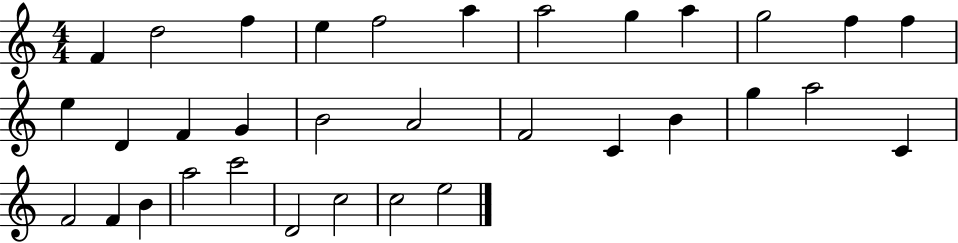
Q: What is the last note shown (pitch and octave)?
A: E5